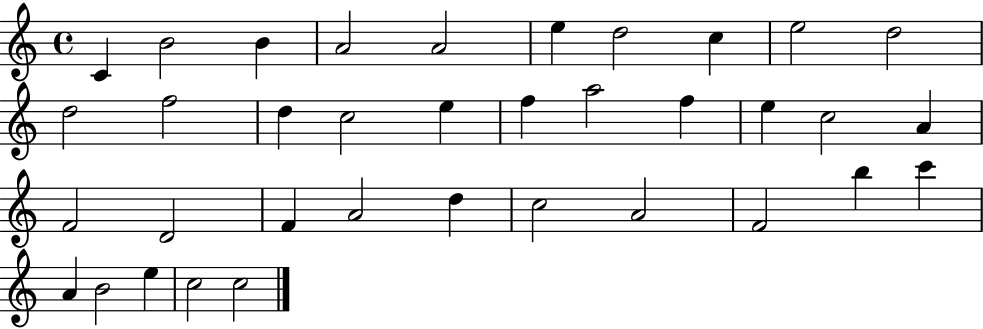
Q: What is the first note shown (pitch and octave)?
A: C4